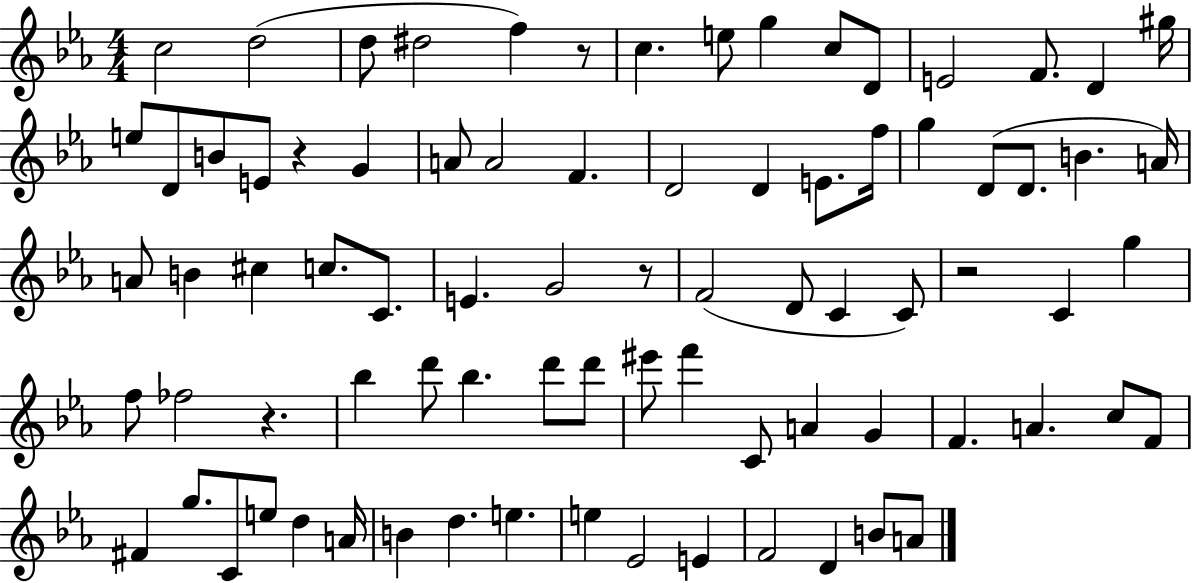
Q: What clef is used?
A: treble